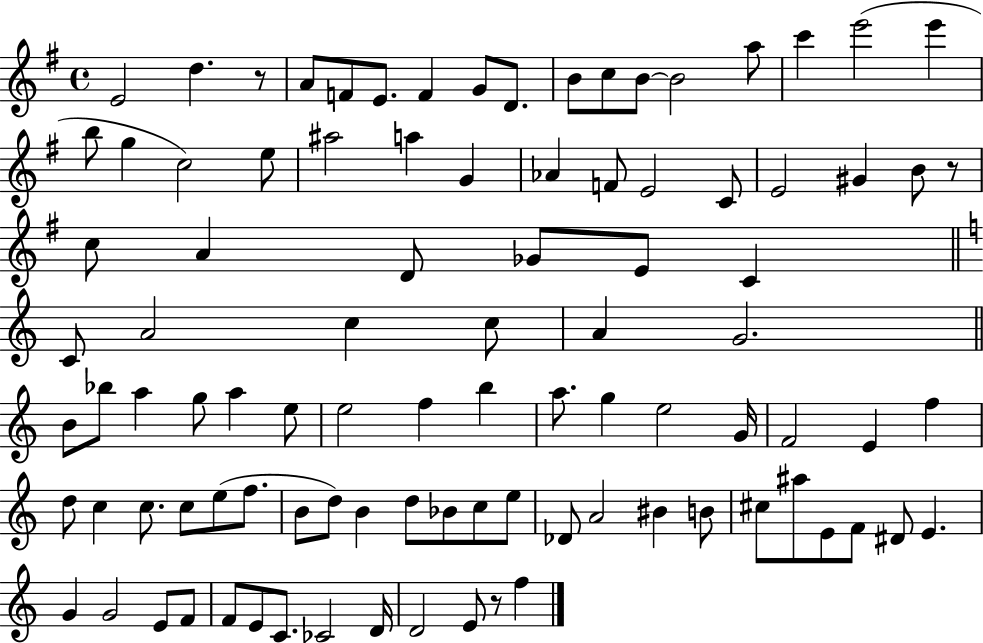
{
  \clef treble
  \time 4/4
  \defaultTimeSignature
  \key g \major
  e'2 d''4. r8 | a'8 f'8 e'8. f'4 g'8 d'8. | b'8 c''8 b'8~ b'2 a''8 | c'''4 e'''2( e'''4 | \break b''8 g''4 c''2) e''8 | ais''2 a''4 g'4 | aes'4 f'8 e'2 c'8 | e'2 gis'4 b'8 r8 | \break c''8 a'4 d'8 ges'8 e'8 c'4 | \bar "||" \break \key a \minor c'8 a'2 c''4 c''8 | a'4 g'2. | \bar "||" \break \key c \major b'8 bes''8 a''4 g''8 a''4 e''8 | e''2 f''4 b''4 | a''8. g''4 e''2 g'16 | f'2 e'4 f''4 | \break d''8 c''4 c''8. c''8 e''8( f''8. | b'8 d''8) b'4 d''8 bes'8 c''8 e''8 | des'8 a'2 bis'4 b'8 | cis''8 ais''8 e'8 f'8 dis'8 e'4. | \break g'4 g'2 e'8 f'8 | f'8 e'8 c'8. ces'2 d'16 | d'2 e'8 r8 f''4 | \bar "|."
}